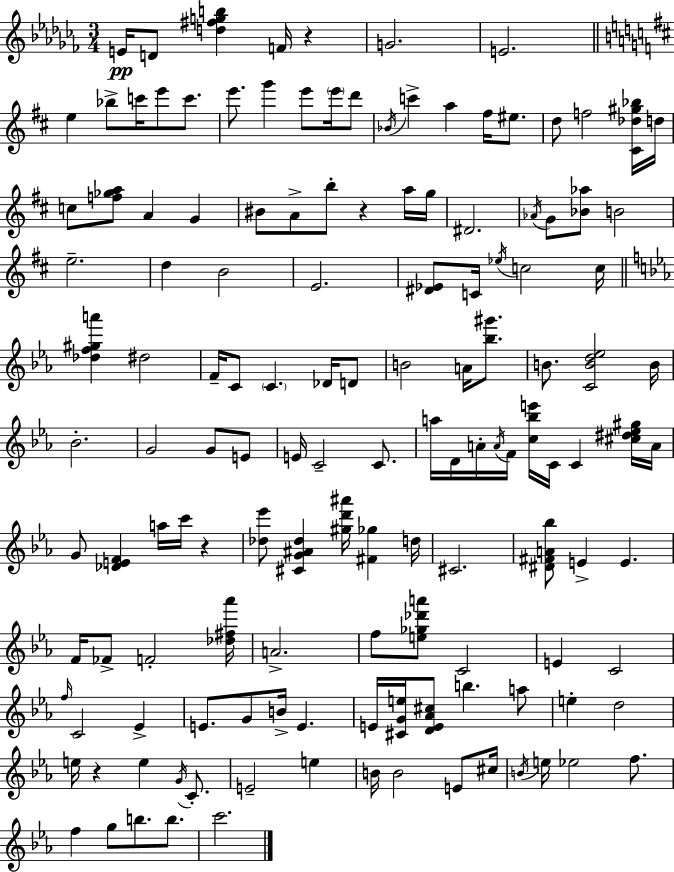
{
  \clef treble
  \numericTimeSignature
  \time 3/4
  \key aes \minor
  e'16\pp d'8 <d'' fis'' g'' b''>4 f'16 r4 | g'2. | e'2. | \bar "||" \break \key b \minor e''4 bes''8-> c'''16 e'''8 c'''8. | e'''8. g'''4 e'''8 \parenthesize e'''16 d'''8 | \acciaccatura { bes'16 } c'''4-> a''4 fis''16 eis''8. | d''8 f''2 <cis' des'' gis'' bes''>16 d''16 | \break c''8 <f'' ges'' a''>8 a'4 g'4 | bis'8 a'8-> b''8-. r4 a''16 g''16 | dis'2. | \acciaccatura { aes'16 } g'8 <bes' aes''>8 b'2 | \break e''2.-- | d''4 b'2 | e'2. | <dis' ees'>8 c'16 \acciaccatura { ees''16 } c''2 c''16 | \break \bar "||" \break \key ees \major <des'' f'' gis'' a'''>4 dis''2 | f'16-- c'8 \parenthesize c'4. des'16 d'8 | b'2 a'16 <bes'' gis'''>8. | b'8. <c' b' d'' ees''>2 b'16 | \break bes'2.-. | g'2 g'8 e'8 | e'16 c'2-- c'8. | a''16 d'16 a'16-. \acciaccatura { a'16 } f'16 <c'' bes'' e'''>16 c'16 c'4 <cis'' dis'' ees'' gis''>16 a'16 | \break g'8 <des' e' f'>4 a''16 c'''16 r4 | <des'' ees'''>8 <cis' g' ais' des''>4 <gis'' d''' ais'''>16 <fis' ges''>4 d''16 | cis'2. | <dis' fis' a' bes''>8 e'4-> e'4. | \break f'16 fes'8-> f'2-. <des'' fis'' aes'''>16 | a'2.-> | f''8 <e'' ges'' des''' a'''>8 c'2 | e'4 c'2 | \break \grace { f''16 } c'2 ees'4-> | e'8. g'8 b'16-> e'4. | e'16 <cis' g' e''>16 <d' e' aes' cis''>8 b''4. a''8 | e''4-. d''2 | \break e''16 r4 e''4 \acciaccatura { g'16 } c'8.-. | e'2-- e''4 | b'16 b'2 e'8 cis''16 | \acciaccatura { b'16 } e''16 ees''2 f''8. | \break f''4 g''8 b''8. b''8. | c'''2. | \bar "|."
}